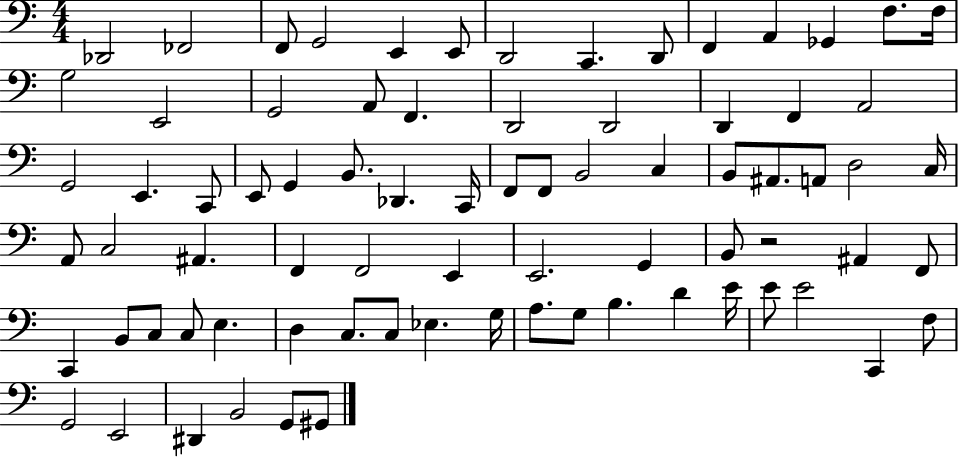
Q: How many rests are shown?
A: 1